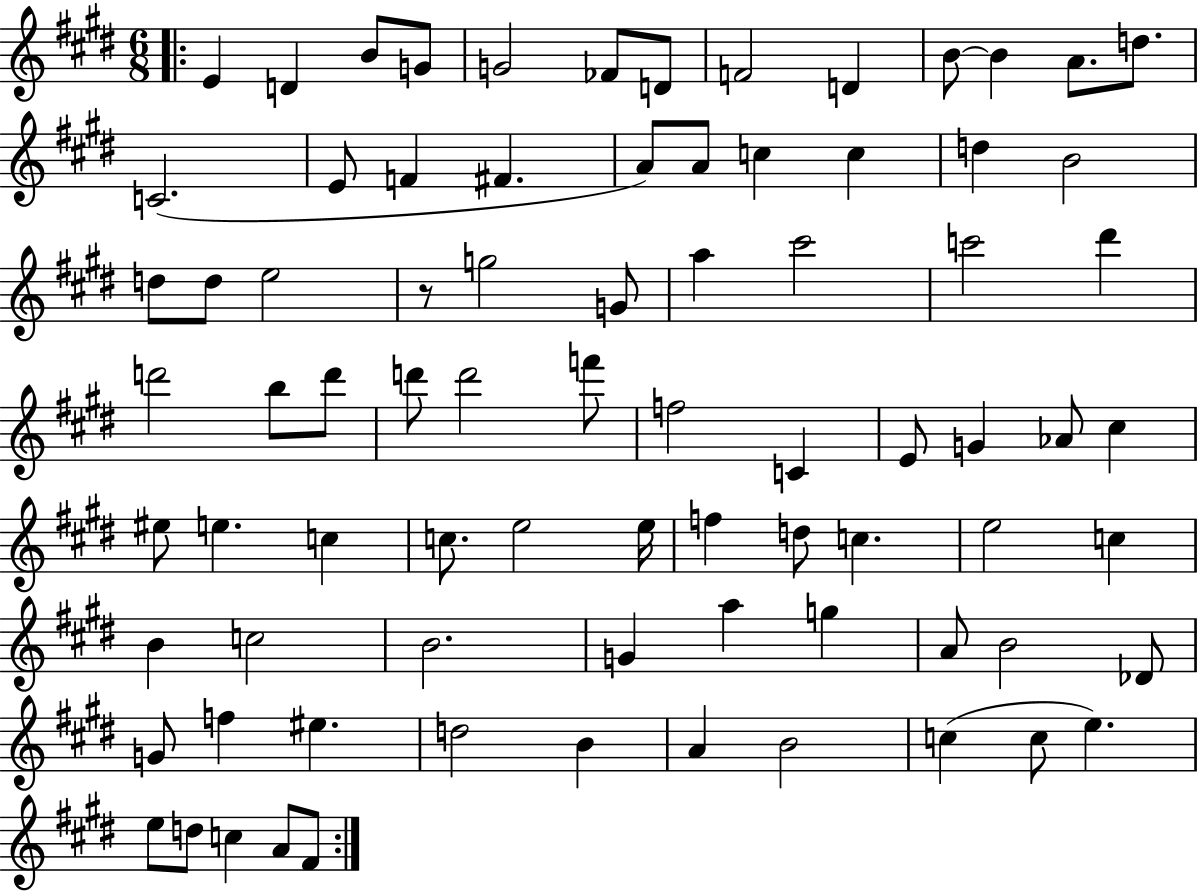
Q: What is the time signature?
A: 6/8